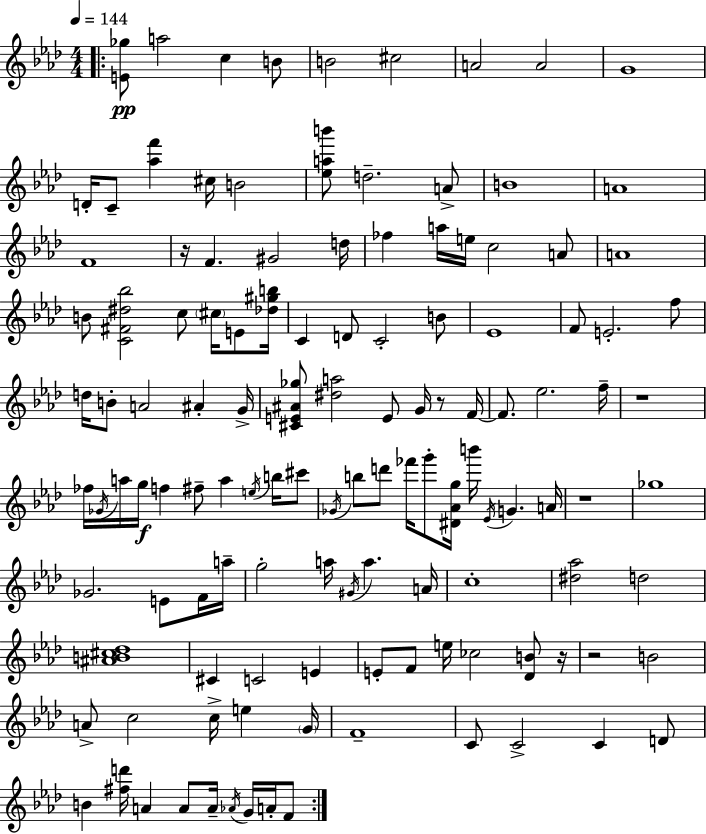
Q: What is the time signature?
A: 4/4